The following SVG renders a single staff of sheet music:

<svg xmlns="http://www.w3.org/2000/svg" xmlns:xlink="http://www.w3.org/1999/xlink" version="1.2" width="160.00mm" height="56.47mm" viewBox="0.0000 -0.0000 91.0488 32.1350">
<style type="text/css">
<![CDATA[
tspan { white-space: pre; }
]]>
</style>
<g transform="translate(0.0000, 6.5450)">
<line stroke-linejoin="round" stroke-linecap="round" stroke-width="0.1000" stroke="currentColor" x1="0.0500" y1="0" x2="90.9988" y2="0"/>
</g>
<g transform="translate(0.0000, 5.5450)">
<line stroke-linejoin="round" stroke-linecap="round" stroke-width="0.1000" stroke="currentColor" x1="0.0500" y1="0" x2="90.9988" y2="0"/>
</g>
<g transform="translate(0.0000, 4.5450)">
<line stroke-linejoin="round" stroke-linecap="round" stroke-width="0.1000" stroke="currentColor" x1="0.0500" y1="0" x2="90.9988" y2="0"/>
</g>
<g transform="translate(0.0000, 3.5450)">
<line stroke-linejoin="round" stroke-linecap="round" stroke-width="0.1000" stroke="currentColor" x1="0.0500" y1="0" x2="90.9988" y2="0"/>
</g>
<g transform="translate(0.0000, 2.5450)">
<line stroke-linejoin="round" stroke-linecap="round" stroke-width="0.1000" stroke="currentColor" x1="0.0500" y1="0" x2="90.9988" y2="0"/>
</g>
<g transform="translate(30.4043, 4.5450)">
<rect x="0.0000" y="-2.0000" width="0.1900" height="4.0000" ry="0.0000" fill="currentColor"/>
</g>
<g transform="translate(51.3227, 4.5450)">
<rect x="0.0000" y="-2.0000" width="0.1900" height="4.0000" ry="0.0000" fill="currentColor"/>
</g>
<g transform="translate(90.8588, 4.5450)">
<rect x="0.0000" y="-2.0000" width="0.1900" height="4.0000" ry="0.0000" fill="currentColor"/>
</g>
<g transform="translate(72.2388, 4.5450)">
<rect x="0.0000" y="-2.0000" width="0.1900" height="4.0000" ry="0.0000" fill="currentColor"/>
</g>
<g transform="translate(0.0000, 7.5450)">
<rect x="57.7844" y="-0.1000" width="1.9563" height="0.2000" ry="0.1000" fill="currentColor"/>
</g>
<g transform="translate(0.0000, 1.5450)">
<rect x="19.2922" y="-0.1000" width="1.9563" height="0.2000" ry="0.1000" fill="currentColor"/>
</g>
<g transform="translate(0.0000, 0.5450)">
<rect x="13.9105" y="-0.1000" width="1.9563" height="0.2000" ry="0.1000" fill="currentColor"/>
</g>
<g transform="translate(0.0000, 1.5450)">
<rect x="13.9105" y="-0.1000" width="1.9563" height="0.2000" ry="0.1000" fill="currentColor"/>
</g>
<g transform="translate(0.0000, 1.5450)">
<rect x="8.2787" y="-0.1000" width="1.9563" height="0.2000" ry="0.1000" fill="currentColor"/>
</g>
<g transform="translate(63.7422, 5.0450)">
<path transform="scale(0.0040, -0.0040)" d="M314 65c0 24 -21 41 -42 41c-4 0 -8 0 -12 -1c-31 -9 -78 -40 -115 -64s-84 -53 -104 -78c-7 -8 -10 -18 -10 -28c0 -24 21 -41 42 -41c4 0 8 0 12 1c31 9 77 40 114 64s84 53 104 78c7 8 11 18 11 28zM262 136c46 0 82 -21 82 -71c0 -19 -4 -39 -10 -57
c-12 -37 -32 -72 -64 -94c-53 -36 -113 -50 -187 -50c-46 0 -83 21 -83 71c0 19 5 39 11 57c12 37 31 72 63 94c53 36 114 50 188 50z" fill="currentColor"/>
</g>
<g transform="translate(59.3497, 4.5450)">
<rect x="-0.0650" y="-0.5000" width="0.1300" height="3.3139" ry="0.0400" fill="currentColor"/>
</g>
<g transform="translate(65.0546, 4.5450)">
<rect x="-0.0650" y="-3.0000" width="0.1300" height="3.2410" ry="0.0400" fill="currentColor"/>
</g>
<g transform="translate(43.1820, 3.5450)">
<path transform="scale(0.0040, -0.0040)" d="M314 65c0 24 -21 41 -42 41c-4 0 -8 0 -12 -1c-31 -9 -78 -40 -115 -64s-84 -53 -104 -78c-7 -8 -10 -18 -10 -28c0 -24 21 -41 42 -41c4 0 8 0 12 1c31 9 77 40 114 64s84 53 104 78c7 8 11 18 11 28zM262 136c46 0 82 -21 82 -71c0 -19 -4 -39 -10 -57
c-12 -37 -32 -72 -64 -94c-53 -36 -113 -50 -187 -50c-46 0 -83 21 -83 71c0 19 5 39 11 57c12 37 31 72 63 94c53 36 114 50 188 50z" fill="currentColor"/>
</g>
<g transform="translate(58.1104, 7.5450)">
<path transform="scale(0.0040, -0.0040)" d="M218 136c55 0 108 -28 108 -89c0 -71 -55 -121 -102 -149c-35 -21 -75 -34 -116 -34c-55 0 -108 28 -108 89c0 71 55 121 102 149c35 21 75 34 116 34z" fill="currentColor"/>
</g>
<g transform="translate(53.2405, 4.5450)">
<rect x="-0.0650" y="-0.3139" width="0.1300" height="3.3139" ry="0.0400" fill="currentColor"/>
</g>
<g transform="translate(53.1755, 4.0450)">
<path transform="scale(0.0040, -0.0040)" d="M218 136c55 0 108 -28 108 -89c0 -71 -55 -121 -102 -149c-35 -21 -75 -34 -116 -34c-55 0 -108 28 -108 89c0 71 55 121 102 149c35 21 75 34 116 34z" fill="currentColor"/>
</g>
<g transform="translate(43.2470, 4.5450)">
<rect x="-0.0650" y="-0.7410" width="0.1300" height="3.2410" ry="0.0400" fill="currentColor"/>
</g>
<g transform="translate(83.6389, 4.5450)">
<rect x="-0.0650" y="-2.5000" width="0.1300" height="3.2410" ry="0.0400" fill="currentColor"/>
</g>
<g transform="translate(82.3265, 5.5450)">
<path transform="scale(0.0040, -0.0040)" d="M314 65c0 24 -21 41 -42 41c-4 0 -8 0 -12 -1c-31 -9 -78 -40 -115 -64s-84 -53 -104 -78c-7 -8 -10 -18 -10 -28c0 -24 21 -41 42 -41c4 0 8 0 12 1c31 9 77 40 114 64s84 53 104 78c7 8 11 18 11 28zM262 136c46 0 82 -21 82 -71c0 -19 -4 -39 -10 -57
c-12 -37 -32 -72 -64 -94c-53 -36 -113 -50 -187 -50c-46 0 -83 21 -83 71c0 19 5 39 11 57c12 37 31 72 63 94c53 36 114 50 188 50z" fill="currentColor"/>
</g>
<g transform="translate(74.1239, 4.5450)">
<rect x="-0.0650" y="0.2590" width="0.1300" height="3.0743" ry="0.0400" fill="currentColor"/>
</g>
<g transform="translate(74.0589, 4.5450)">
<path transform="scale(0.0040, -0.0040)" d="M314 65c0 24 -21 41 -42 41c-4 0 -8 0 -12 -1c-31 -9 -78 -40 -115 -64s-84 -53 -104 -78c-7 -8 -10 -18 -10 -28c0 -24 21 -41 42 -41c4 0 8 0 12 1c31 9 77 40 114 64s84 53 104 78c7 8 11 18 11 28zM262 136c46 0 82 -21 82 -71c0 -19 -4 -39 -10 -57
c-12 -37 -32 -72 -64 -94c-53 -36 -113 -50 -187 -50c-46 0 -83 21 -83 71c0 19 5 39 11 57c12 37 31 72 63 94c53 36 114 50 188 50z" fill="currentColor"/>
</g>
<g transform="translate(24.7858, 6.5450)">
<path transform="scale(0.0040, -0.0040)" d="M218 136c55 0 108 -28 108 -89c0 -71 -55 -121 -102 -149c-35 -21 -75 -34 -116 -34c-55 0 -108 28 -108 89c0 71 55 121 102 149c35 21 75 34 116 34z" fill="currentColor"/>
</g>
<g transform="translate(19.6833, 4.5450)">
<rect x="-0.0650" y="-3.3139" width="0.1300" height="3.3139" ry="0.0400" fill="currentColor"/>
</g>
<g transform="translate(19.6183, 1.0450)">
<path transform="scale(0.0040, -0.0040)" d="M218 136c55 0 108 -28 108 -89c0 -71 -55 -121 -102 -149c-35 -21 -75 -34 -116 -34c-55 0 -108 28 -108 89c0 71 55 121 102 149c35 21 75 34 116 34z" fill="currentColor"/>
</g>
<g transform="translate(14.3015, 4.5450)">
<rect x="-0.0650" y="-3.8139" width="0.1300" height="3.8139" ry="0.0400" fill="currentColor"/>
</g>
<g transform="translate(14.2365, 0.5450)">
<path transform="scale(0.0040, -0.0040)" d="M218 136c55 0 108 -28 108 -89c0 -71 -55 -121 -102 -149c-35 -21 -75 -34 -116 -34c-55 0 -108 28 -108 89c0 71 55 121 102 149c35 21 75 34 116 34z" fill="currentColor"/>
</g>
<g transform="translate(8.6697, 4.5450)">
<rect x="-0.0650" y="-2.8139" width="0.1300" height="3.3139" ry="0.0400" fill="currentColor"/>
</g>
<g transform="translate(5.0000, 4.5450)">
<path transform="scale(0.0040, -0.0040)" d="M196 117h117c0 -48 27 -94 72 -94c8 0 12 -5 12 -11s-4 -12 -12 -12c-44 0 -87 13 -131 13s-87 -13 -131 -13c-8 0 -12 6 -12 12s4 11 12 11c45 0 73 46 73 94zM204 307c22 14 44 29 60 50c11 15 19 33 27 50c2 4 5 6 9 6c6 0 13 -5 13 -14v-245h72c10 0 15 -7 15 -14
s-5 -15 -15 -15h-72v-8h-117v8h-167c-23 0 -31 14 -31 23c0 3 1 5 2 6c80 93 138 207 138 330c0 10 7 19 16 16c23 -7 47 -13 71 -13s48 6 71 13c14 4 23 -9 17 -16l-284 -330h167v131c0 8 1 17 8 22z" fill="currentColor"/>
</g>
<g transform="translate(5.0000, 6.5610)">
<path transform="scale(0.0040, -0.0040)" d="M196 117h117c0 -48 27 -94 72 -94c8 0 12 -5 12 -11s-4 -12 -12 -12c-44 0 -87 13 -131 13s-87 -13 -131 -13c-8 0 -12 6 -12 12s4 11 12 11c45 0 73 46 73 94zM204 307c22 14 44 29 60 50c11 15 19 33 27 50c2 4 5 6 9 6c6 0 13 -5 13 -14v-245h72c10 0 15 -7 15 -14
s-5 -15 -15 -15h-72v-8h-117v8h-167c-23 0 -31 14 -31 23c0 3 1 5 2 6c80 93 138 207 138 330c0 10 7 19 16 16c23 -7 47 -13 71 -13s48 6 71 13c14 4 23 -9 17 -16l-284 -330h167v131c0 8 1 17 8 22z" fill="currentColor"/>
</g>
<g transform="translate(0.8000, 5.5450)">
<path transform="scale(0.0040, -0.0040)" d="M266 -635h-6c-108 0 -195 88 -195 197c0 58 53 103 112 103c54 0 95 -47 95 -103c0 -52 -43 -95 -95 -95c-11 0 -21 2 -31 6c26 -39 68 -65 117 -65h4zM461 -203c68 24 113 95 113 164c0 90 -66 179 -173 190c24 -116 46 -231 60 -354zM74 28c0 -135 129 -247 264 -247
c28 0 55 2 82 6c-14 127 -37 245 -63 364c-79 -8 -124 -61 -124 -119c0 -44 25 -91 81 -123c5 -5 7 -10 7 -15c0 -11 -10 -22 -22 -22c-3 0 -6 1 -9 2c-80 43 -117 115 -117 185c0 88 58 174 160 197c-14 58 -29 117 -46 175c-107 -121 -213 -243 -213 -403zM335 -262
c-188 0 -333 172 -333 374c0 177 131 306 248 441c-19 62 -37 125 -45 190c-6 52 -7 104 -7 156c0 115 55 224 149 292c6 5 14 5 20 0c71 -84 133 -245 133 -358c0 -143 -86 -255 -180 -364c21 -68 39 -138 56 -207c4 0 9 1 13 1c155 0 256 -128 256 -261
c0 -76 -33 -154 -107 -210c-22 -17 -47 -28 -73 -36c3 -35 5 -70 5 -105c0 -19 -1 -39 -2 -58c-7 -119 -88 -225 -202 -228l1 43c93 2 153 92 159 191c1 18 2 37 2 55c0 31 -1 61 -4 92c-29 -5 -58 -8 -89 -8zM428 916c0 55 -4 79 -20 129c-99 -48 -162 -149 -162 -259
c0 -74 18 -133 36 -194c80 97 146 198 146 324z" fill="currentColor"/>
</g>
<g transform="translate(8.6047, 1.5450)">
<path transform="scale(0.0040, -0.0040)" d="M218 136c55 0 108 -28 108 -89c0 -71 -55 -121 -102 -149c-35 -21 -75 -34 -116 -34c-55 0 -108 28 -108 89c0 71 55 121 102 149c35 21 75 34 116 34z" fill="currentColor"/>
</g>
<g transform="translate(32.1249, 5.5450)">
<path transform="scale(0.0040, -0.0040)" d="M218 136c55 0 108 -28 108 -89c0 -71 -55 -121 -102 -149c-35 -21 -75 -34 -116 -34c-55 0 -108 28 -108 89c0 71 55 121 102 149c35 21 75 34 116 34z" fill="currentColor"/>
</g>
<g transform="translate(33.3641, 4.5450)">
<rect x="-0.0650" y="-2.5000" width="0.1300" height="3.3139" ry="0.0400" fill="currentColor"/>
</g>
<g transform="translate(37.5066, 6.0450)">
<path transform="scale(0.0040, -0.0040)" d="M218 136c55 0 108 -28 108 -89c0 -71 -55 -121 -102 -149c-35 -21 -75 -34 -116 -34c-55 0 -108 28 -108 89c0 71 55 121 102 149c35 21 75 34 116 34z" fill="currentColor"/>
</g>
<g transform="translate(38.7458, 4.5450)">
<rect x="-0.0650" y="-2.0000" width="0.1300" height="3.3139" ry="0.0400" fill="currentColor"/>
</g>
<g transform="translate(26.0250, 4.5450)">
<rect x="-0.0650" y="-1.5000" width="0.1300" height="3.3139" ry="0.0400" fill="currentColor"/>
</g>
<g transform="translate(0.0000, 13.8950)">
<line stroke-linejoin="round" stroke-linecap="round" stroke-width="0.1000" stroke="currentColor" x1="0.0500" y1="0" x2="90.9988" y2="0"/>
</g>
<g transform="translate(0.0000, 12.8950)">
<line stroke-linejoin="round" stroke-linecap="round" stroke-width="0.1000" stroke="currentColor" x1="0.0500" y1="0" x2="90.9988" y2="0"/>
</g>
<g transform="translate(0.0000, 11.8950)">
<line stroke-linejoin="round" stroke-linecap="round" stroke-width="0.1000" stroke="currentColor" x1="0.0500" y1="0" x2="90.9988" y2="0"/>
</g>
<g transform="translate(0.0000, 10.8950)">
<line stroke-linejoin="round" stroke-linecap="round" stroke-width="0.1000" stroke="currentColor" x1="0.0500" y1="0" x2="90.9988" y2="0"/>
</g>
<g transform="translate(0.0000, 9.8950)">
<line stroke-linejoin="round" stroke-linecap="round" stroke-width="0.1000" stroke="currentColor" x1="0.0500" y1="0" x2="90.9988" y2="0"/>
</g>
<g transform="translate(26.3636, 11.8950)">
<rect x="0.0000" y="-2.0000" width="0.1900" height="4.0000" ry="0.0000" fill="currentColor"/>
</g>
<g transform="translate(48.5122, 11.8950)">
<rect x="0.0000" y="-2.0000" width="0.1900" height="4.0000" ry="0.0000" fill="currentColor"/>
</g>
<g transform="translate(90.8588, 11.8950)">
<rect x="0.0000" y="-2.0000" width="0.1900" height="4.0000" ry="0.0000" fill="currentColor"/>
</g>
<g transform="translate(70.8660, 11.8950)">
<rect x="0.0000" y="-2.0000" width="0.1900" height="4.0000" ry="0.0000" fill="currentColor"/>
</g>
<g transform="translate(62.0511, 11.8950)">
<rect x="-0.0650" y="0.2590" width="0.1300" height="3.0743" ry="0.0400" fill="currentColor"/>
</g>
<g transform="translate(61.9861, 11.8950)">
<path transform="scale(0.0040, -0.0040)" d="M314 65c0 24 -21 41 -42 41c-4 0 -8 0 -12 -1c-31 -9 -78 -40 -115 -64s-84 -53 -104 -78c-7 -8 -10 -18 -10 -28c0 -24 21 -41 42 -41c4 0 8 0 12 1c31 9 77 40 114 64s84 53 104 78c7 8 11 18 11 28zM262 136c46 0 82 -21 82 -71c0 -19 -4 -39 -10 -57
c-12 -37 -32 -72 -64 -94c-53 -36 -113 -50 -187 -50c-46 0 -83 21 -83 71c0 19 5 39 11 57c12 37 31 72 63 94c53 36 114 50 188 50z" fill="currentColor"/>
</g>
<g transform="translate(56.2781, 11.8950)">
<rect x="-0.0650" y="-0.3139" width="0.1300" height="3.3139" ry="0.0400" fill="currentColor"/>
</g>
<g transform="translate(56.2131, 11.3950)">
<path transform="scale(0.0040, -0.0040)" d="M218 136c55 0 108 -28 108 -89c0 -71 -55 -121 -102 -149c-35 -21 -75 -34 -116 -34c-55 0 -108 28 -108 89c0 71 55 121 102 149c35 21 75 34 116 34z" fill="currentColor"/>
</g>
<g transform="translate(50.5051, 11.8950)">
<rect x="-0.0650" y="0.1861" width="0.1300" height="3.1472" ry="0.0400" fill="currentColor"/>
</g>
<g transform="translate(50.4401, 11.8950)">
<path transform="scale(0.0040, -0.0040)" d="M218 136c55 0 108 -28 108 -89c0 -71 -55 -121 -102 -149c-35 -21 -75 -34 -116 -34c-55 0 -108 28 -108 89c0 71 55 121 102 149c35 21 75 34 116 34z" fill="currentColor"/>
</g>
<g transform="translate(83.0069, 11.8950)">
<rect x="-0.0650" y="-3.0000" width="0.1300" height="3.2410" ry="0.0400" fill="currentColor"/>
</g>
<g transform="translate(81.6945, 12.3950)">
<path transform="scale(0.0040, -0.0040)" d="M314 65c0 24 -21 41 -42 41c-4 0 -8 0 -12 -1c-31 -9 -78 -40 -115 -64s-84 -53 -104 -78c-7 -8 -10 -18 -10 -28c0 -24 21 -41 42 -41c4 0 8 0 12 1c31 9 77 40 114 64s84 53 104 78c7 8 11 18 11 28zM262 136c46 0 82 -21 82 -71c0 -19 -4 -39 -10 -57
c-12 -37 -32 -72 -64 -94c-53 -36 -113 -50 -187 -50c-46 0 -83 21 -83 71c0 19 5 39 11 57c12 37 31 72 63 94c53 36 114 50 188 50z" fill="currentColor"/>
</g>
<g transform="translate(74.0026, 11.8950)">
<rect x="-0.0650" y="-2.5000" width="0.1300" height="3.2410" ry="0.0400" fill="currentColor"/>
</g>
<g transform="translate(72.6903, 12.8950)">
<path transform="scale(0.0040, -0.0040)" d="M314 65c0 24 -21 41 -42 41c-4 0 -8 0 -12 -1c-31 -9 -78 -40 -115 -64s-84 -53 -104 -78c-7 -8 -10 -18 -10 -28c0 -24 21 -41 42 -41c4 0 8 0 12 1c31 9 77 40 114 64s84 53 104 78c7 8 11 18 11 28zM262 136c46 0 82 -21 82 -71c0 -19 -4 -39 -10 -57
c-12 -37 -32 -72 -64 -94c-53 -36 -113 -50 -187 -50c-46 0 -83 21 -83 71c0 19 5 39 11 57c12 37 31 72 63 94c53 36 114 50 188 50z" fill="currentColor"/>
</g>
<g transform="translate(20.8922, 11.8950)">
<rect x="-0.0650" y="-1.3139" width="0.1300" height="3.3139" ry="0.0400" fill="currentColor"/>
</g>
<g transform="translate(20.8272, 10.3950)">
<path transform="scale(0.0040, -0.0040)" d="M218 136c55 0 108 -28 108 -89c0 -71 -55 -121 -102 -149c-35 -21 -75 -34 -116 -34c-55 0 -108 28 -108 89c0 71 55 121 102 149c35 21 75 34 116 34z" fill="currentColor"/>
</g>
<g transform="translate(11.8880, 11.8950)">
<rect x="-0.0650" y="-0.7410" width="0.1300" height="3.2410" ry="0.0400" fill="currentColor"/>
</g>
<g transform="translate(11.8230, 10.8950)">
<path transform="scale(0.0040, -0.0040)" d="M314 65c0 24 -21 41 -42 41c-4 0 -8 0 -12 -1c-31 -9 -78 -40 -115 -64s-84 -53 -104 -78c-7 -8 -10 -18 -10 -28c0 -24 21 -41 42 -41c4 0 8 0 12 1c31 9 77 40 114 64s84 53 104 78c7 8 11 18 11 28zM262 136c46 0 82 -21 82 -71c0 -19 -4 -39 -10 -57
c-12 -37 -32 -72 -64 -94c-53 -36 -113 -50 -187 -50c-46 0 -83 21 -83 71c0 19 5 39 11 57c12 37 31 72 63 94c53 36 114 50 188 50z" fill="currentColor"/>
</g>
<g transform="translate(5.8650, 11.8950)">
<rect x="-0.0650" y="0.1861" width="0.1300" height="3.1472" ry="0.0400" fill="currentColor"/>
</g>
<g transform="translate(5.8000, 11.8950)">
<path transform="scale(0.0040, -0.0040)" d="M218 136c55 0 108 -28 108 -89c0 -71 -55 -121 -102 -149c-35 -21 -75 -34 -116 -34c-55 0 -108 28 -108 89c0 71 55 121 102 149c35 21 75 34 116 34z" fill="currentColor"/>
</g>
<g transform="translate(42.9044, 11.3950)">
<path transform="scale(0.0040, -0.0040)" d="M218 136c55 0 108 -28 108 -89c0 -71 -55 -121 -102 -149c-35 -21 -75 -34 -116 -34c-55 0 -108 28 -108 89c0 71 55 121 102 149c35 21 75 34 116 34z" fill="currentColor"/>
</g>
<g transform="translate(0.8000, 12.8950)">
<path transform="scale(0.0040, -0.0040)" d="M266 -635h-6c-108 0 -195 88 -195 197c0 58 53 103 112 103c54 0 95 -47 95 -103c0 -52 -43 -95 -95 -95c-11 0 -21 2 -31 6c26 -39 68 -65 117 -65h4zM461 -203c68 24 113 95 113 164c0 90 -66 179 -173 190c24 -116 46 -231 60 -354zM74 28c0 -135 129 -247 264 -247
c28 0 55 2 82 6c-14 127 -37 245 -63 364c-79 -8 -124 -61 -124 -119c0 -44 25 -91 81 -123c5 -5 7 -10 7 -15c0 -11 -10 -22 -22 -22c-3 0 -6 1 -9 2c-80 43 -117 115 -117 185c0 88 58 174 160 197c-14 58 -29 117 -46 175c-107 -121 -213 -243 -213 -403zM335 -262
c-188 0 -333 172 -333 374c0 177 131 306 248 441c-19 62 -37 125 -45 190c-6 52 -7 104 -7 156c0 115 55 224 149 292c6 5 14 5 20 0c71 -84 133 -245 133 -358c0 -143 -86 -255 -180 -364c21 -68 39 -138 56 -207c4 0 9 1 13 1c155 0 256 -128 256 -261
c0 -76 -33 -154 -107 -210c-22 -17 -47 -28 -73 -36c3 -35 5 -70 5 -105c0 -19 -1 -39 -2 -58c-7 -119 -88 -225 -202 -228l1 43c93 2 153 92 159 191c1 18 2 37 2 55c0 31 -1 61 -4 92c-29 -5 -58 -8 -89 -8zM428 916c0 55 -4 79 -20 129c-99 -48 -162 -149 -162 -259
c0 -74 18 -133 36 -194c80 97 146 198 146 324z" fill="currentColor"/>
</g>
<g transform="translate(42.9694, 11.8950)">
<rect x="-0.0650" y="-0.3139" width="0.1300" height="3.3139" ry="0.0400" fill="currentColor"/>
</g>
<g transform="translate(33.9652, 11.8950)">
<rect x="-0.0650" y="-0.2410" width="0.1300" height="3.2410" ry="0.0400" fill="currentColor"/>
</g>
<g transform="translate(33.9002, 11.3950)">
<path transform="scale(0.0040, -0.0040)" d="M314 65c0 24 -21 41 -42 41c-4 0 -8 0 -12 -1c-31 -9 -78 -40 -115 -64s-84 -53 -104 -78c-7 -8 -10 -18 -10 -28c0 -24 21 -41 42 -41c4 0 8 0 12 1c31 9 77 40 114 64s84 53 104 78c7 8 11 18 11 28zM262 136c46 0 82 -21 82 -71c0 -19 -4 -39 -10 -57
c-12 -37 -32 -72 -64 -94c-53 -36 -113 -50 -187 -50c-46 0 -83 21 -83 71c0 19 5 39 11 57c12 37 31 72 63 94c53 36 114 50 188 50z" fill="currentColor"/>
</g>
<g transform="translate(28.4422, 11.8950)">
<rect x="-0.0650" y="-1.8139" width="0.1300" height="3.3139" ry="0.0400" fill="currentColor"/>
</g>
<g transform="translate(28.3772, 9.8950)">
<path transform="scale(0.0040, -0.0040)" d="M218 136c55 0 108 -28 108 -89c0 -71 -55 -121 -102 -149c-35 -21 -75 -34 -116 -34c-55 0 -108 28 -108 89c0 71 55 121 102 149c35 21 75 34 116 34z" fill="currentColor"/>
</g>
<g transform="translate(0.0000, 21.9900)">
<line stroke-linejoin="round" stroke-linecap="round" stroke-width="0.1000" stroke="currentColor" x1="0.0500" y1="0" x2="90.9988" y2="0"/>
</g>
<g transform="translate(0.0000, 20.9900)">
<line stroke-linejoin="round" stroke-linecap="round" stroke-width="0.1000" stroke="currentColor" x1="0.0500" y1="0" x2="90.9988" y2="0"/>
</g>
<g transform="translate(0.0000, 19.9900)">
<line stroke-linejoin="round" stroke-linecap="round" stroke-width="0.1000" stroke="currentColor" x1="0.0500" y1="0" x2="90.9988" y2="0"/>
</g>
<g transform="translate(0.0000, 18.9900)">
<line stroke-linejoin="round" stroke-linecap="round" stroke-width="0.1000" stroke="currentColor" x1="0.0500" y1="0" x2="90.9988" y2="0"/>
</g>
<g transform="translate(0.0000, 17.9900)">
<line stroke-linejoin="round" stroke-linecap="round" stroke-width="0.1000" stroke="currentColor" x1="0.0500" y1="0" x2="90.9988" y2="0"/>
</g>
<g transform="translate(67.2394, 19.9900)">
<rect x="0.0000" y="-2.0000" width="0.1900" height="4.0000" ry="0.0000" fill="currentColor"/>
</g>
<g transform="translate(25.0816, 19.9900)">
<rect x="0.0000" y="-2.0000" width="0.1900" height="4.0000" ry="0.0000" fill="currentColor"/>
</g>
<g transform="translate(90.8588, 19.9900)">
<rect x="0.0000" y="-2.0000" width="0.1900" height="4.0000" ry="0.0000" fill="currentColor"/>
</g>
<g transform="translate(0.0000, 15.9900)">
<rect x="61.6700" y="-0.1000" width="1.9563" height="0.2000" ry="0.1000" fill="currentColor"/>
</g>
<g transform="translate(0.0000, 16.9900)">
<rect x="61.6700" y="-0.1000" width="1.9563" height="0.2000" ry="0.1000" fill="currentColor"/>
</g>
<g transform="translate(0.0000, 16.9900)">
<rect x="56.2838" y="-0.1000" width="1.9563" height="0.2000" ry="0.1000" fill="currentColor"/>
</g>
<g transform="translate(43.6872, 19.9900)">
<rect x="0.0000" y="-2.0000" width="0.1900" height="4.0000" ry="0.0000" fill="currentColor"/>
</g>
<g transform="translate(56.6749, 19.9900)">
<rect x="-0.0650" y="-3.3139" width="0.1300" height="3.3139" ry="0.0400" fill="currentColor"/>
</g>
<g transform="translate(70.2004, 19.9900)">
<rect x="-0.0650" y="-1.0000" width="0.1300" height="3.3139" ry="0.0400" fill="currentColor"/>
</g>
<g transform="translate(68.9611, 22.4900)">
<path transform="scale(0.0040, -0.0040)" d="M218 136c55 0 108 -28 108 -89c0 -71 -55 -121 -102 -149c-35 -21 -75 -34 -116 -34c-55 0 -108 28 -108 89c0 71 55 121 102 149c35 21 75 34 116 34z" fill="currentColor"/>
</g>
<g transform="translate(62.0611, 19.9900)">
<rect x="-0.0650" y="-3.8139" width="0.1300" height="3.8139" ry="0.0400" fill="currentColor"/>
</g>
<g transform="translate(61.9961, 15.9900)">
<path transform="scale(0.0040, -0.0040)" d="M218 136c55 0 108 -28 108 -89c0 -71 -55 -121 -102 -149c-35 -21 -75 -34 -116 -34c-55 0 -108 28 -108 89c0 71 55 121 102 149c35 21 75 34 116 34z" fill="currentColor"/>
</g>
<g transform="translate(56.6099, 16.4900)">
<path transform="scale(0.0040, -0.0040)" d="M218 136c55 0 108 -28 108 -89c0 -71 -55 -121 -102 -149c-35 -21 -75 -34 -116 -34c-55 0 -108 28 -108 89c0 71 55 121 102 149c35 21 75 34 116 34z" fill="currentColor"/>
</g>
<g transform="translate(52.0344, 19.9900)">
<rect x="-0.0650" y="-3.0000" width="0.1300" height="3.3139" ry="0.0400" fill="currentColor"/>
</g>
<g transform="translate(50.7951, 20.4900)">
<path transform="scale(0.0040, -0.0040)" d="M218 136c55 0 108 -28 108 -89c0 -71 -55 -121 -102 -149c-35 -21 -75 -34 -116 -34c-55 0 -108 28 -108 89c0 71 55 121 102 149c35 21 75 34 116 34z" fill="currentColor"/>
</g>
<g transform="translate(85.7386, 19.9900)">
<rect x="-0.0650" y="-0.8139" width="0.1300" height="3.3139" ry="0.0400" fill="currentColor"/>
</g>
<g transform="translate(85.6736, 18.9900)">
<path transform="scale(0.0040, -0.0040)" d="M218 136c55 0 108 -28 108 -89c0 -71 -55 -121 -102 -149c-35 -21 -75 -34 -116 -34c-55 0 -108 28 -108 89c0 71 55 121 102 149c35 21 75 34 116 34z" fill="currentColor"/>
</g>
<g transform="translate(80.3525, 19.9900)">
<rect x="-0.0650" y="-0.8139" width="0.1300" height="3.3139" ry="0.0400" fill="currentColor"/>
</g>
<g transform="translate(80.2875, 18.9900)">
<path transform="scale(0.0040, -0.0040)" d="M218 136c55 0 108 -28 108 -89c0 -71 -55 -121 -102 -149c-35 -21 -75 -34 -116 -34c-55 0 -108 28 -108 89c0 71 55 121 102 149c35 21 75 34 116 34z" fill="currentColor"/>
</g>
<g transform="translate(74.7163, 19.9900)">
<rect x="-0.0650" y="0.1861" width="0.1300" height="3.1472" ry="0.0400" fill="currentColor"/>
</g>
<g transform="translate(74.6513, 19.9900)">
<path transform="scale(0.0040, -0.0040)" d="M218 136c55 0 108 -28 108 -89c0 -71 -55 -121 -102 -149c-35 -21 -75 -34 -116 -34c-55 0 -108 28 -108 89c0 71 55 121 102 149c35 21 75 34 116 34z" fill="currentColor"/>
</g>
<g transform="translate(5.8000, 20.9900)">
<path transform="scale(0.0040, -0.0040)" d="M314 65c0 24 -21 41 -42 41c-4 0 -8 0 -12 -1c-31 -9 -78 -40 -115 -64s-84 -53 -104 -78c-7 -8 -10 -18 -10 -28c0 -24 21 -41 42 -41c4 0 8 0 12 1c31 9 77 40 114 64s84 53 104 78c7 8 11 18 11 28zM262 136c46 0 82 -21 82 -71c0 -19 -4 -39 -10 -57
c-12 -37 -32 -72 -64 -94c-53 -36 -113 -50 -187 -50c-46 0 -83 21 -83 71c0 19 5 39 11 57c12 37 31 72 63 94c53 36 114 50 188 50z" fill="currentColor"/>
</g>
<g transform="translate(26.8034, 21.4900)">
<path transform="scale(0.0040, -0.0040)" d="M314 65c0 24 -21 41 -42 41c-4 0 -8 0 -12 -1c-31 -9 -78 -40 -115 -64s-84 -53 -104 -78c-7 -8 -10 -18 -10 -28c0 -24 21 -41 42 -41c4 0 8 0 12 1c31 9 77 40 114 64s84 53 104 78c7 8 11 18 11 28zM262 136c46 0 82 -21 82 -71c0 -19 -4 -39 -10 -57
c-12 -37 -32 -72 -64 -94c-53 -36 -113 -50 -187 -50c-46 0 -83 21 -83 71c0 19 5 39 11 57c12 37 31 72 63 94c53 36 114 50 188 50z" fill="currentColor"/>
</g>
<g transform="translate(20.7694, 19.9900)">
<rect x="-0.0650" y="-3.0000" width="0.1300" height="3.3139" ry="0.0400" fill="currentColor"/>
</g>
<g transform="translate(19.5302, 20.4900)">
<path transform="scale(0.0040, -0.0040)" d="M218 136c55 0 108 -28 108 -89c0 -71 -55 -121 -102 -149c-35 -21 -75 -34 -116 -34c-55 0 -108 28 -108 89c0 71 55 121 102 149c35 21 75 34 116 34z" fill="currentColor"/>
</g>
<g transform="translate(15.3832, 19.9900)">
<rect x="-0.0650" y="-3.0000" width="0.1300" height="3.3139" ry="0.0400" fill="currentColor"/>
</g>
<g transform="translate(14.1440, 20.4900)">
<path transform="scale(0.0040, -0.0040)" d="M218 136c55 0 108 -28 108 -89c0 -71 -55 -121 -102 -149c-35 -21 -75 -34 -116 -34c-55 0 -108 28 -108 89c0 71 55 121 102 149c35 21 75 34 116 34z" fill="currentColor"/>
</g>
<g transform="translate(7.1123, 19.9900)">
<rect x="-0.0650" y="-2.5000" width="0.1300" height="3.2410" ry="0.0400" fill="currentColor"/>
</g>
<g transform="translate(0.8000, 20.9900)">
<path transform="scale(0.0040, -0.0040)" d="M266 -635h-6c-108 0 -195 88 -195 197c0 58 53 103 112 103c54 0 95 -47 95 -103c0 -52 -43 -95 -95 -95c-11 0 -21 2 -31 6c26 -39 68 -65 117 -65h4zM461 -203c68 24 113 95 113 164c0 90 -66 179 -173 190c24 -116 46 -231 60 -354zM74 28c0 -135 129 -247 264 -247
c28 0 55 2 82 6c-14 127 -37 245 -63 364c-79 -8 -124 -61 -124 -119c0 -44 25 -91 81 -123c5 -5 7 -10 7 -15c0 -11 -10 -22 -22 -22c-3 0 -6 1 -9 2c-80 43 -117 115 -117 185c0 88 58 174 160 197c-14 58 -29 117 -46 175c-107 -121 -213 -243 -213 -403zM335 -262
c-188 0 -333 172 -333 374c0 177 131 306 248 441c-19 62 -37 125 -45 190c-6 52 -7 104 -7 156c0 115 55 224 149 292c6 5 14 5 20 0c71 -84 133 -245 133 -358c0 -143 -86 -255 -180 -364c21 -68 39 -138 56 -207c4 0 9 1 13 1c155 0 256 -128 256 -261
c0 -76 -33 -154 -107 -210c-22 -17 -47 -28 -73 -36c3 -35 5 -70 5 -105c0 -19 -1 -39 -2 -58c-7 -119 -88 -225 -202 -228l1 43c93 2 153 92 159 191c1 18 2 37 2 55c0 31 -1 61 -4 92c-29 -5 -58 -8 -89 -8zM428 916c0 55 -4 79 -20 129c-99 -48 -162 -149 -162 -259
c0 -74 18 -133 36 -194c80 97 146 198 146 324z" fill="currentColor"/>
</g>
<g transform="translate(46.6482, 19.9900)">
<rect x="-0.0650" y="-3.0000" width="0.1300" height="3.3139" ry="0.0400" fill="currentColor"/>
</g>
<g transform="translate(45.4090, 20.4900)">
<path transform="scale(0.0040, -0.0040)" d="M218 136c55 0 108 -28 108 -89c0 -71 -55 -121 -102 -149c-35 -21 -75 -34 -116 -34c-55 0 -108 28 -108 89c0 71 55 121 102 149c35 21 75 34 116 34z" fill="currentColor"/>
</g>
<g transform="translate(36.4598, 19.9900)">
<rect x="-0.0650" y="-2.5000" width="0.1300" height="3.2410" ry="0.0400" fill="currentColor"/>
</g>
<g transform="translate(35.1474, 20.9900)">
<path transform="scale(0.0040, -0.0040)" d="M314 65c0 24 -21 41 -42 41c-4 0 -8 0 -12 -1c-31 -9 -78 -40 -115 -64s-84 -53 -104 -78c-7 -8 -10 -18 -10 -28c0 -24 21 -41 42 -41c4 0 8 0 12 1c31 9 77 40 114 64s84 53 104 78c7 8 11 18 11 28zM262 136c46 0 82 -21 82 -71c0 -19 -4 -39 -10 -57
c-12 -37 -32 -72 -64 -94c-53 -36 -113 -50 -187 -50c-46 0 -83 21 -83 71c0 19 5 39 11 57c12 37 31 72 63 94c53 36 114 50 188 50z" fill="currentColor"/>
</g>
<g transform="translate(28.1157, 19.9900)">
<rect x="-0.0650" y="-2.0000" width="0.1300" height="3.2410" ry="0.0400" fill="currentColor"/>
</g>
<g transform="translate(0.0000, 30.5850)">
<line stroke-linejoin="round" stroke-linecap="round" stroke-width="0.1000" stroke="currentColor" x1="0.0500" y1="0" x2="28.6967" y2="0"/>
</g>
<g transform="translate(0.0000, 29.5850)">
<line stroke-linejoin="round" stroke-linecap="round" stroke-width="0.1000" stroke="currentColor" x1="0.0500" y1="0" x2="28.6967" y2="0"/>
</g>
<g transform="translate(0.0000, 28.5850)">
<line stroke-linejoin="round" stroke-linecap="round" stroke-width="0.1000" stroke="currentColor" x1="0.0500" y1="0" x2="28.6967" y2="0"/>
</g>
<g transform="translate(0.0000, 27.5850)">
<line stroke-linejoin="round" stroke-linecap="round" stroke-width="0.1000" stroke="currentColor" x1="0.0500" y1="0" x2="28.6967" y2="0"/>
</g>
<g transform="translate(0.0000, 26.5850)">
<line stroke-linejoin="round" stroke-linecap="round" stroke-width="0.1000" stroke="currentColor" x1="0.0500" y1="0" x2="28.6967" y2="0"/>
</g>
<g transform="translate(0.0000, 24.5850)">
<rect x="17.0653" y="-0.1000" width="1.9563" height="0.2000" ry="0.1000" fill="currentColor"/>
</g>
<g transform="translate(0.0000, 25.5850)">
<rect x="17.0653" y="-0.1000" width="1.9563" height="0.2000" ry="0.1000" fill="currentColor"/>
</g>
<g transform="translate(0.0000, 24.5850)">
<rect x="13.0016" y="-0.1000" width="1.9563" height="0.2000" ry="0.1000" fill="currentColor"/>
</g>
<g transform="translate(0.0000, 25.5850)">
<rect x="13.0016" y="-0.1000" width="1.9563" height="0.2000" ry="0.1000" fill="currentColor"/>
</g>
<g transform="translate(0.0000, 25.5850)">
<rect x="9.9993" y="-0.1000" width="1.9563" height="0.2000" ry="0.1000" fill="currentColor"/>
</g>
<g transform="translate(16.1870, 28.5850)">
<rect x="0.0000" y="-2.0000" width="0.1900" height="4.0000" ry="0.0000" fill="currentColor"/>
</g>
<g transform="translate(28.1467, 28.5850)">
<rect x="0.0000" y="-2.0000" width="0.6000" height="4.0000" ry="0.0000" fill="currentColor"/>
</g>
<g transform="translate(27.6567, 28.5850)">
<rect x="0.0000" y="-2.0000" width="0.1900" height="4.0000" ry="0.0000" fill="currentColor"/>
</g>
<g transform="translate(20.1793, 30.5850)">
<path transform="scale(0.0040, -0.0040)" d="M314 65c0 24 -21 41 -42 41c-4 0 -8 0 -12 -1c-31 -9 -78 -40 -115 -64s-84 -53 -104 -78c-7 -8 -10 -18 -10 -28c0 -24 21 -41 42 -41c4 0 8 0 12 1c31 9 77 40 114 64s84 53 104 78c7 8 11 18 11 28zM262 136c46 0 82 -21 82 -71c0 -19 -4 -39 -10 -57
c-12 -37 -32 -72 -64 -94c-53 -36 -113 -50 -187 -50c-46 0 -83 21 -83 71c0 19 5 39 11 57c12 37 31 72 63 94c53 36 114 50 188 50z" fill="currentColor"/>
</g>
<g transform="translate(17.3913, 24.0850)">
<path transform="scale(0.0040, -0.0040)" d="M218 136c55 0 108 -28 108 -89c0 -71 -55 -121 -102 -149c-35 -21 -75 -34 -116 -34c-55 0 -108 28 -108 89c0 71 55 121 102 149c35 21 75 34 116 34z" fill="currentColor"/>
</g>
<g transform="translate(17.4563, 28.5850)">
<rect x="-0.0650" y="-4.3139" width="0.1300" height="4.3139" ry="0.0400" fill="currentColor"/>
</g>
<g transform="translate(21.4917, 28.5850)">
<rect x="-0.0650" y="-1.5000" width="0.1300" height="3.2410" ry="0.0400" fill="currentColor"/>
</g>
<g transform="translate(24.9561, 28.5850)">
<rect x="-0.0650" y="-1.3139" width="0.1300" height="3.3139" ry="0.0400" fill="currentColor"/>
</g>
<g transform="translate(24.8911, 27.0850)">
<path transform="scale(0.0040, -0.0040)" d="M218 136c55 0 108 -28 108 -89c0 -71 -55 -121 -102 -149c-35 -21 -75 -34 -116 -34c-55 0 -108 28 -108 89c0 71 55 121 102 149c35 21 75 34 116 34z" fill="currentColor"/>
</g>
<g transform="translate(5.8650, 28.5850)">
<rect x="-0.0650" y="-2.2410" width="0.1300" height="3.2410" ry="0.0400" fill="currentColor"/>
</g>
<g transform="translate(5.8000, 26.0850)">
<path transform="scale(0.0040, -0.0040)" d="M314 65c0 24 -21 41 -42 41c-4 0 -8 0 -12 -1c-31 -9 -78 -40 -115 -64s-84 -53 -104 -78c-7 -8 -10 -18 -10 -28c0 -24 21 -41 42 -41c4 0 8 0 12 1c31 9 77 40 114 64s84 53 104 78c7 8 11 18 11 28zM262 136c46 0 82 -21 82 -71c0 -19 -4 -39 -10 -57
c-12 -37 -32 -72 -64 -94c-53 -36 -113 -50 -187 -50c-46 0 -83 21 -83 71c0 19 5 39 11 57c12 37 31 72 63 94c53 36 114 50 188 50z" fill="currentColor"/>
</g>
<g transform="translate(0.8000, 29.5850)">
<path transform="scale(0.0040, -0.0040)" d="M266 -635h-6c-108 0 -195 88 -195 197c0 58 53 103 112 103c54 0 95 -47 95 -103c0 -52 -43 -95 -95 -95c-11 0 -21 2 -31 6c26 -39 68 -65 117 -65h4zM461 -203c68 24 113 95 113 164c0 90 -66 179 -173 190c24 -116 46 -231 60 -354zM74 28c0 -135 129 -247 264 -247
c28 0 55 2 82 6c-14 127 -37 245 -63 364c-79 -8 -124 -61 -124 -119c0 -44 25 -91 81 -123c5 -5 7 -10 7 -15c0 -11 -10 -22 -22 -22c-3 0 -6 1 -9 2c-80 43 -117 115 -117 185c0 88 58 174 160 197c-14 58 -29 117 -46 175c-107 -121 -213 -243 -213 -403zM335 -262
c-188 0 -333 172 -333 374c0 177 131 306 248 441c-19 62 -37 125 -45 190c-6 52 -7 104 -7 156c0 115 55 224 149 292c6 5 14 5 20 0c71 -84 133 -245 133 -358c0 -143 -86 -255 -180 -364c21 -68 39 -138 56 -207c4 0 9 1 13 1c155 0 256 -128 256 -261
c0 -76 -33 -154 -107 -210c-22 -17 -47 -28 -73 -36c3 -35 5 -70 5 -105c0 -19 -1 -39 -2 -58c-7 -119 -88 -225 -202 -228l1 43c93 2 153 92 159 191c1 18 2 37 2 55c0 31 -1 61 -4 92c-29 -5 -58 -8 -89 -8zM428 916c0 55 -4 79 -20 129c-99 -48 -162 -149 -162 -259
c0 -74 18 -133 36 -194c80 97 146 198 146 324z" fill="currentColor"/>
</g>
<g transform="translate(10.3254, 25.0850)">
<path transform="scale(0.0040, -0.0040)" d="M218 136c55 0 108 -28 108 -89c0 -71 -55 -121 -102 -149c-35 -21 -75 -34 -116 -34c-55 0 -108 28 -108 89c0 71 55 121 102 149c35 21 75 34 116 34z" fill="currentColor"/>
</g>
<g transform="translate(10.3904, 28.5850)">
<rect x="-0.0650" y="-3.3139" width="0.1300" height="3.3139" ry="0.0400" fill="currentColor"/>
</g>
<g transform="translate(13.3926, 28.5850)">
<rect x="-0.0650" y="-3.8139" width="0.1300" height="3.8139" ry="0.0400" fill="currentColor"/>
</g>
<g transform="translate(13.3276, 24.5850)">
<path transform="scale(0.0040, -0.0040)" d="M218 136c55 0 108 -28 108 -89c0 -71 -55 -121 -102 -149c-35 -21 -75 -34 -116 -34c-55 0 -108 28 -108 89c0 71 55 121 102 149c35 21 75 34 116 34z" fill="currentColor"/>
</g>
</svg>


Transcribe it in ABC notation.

X:1
T:
M:4/4
L:1/8
K:C
a2 c'2 b2 E2 | G2 F2 d4 | c2 C2 A4 | B4 G4 |
B2 d4 e2 | f2 c4 c2 | B2 c2 B4 | G4 A4 |
G4 A2 A2 | F4 G4 | A2 A2 b2 c'2 | D2 B2 d2 d2 |
g4 b2 c'2 | d'2 E4 e2 |]